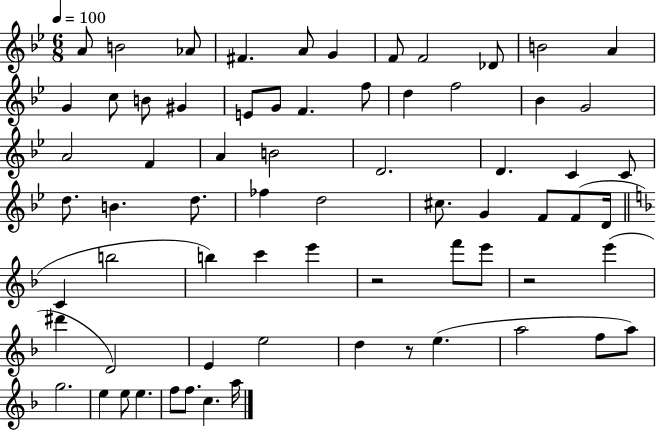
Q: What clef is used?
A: treble